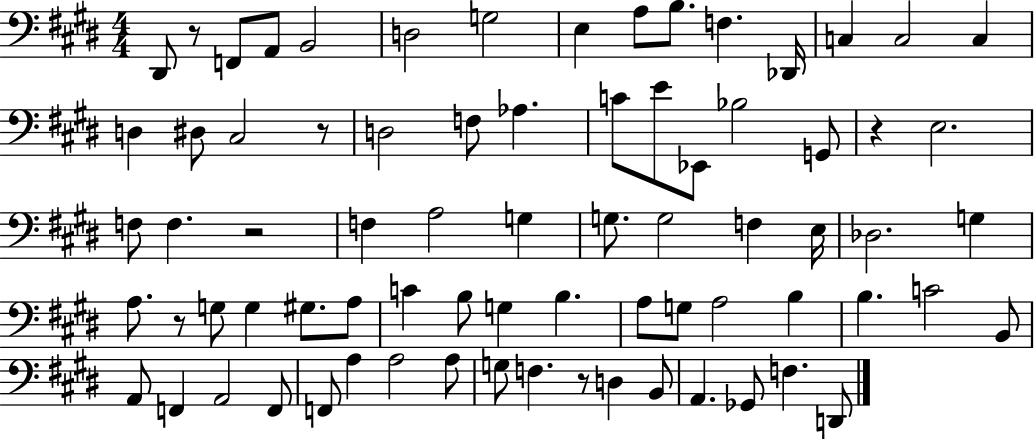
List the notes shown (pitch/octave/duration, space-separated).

D#2/e R/e F2/e A2/e B2/h D3/h G3/h E3/q A3/e B3/e. F3/q. Db2/s C3/q C3/h C3/q D3/q D#3/e C#3/h R/e D3/h F3/e Ab3/q. C4/e E4/e Eb2/e Bb3/h G2/e R/q E3/h. F3/e F3/q. R/h F3/q A3/h G3/q G3/e. G3/h F3/q E3/s Db3/h. G3/q A3/e. R/e G3/e G3/q G#3/e. A3/e C4/q B3/e G3/q B3/q. A3/e G3/e A3/h B3/q B3/q. C4/h B2/e A2/e F2/q A2/h F2/e F2/e A3/q A3/h A3/e G3/e F3/q. R/e D3/q B2/e A2/q. Gb2/e F3/q. D2/e